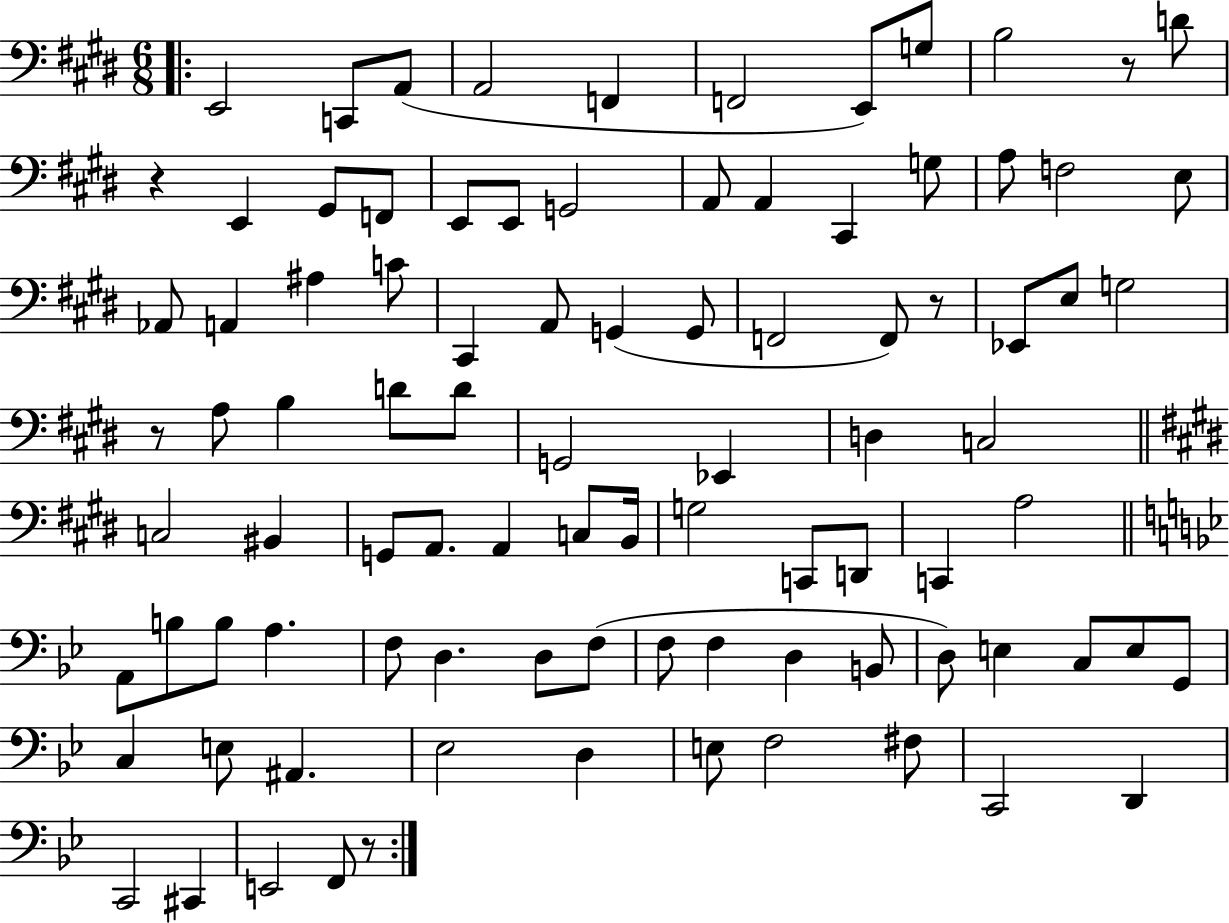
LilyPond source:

{
  \clef bass
  \numericTimeSignature
  \time 6/8
  \key e \major
  \repeat volta 2 { \bar ".|:" e,2 c,8 a,8( | a,2 f,4 | f,2 e,8) g8 | b2 r8 d'8 | \break r4 e,4 gis,8 f,8 | e,8 e,8 g,2 | a,8 a,4 cis,4 g8 | a8 f2 e8 | \break aes,8 a,4 ais4 c'8 | cis,4 a,8 g,4( g,8 | f,2 f,8) r8 | ees,8 e8 g2 | \break r8 a8 b4 d'8 d'8 | g,2 ees,4 | d4 c2 | \bar "||" \break \key e \major c2 bis,4 | g,8 a,8. a,4 c8 b,16 | g2 c,8 d,8 | c,4 a2 | \break \bar "||" \break \key bes \major a,8 b8 b8 a4. | f8 d4. d8 f8( | f8 f4 d4 b,8 | d8) e4 c8 e8 g,8 | \break c4 e8 ais,4. | ees2 d4 | e8 f2 fis8 | c,2 d,4 | \break c,2 cis,4 | e,2 f,8 r8 | }
}